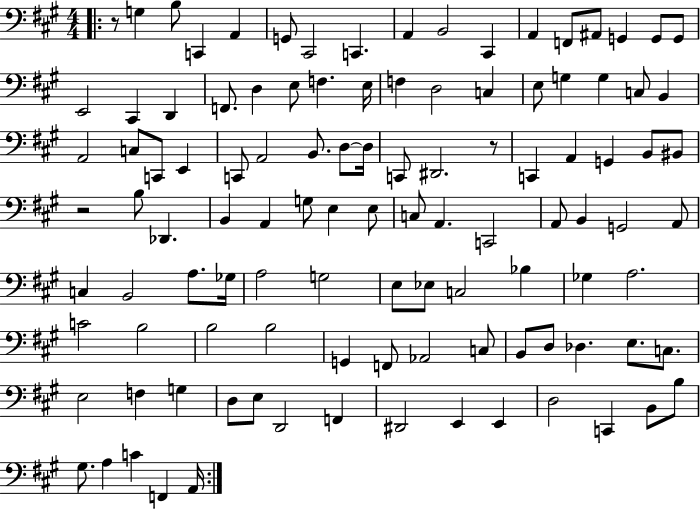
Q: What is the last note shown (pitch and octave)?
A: A2